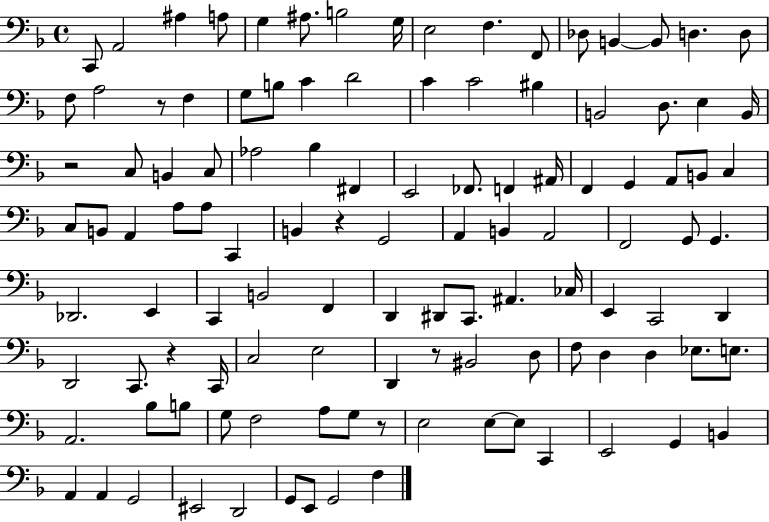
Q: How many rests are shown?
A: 6